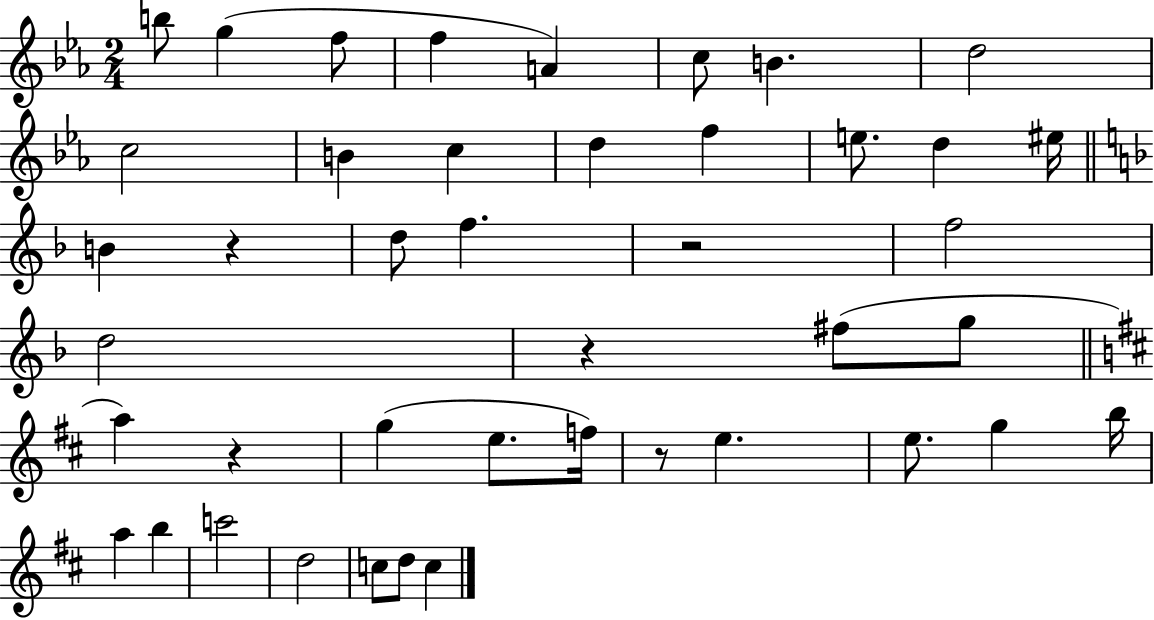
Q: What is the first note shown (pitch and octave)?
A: B5